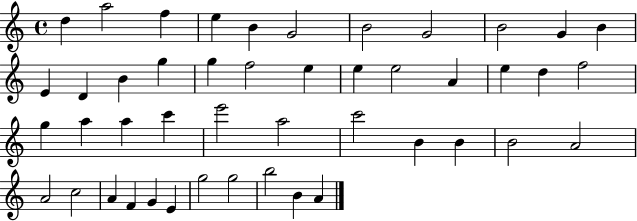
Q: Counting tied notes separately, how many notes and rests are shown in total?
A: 46